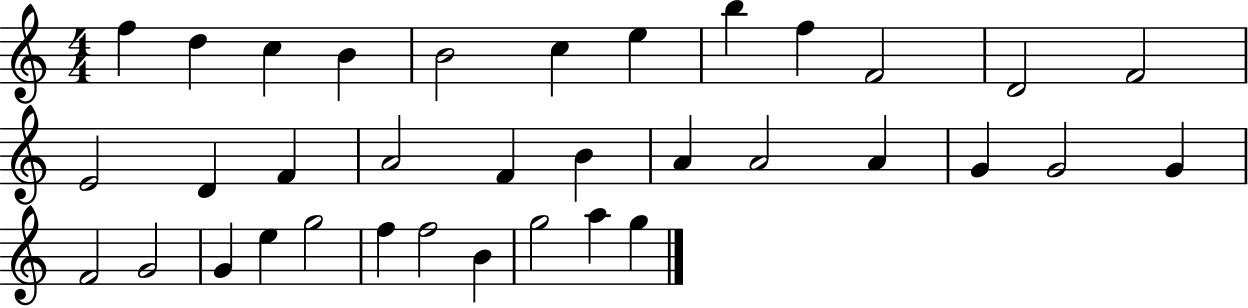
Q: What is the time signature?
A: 4/4